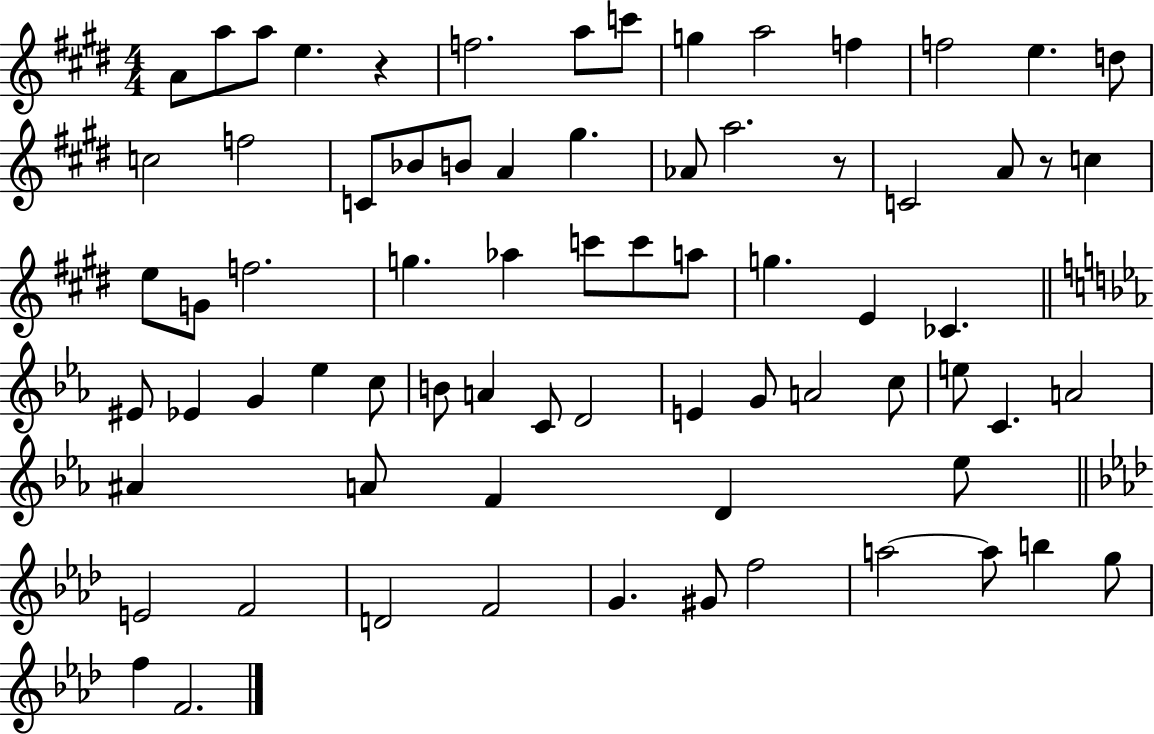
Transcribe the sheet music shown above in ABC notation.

X:1
T:
M:4/4
L:1/8
K:E
A a a e3 z2 | =f6 a =c' | =g2 a4 =f2 | =f4 e3 =d |
=c4 =f4 | =C _B =B A2 g3 | _A =a6 z | =C4 A z =c2 |
e =G =f6 | =g3 _a2 =c' =c' =a | =g3 E2 _C3 ||
K:Eb
^E _E2 G2 _e2 c | =B =A2 C D4 | =E2 G =A4 c | =e C3 =A4 |
^A2 =A F2 D2 e ||
K:Ab
=E4 F4 | =D4 F4 | G3 ^G f4 | =a4- =a =b2 g |
f2 F6 |]